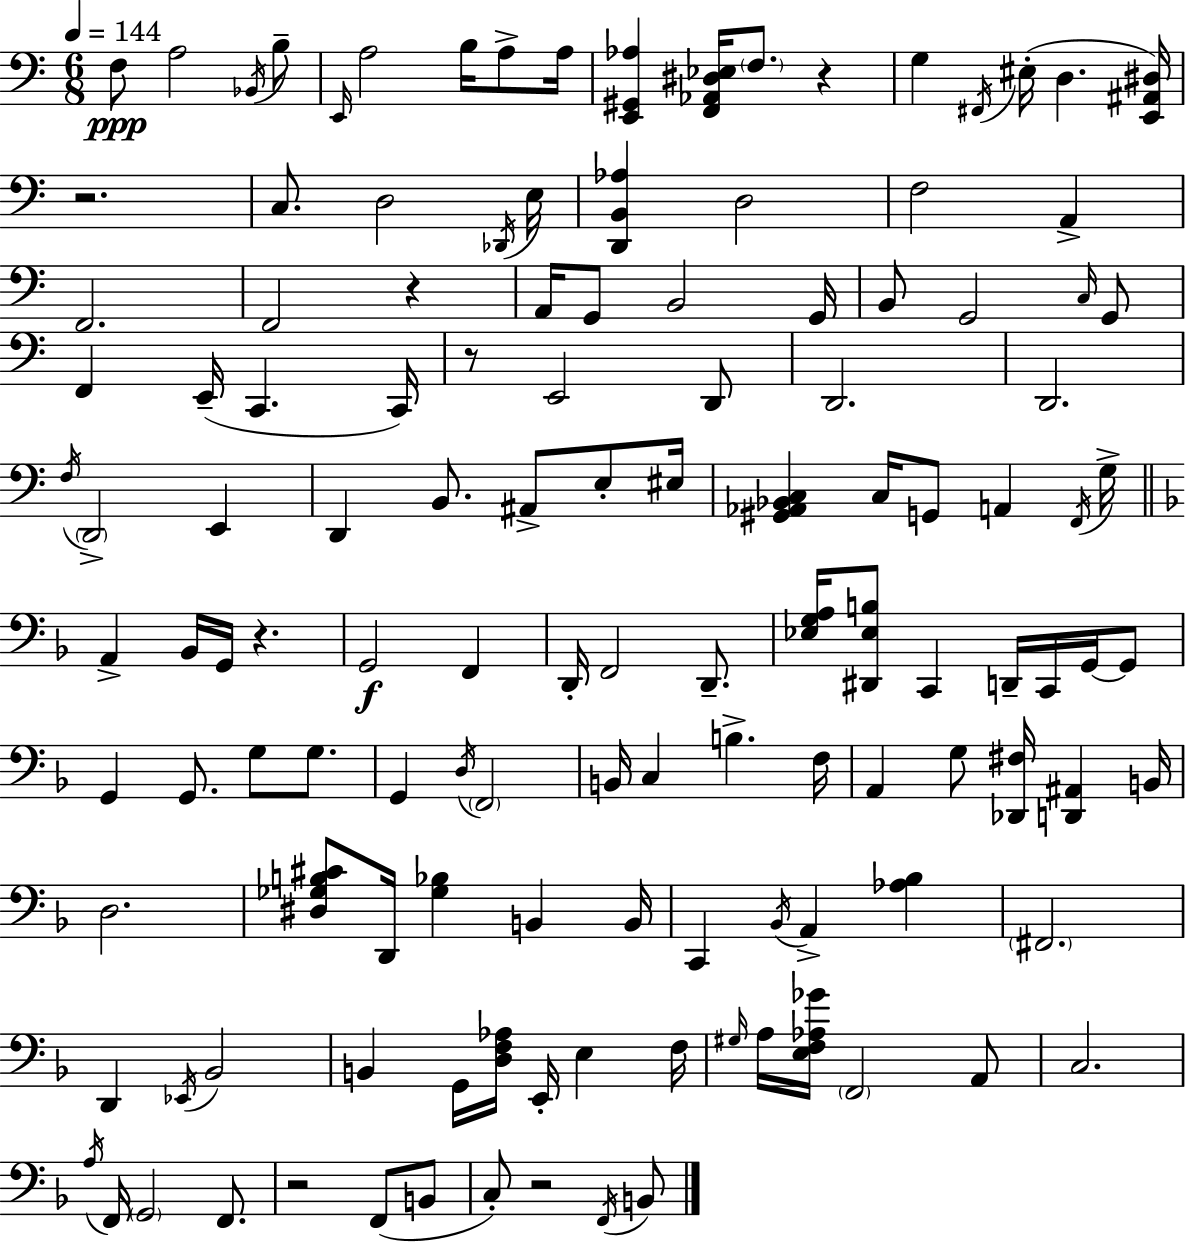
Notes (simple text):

F3/e A3/h {Bb2/s} B3/e {E2/s} A3/h B3/s A3/e A3/s [E2,G#2,Ab3]/q [F2,Ab2,D#3,Eb3]/s F3/e. R/q G3/q {F#2/s} E#3/s D3/q. [E2,A#2,D#3]/s R/h. C3/e. D3/h {Db2/s} E3/s [D2,B2,Ab3]/q D3/h F3/h A2/q F2/h. F2/h R/q A2/s G2/e B2/h G2/s B2/e G2/h {C3/s} G2/e F2/q E2/s C2/q. C2/s R/e E2/h D2/e D2/h. D2/h. {F3/s} D2/h E2/q D2/q B2/e. A#2/e E3/e E#3/s [G#2,Ab2,Bb2,C3]/q C3/s G2/e A2/q {F2/s} G3/s A2/q Bb2/s G2/s R/q. G2/h F2/q D2/s F2/h D2/e. [Eb3,G3,A3]/s [D#2,Eb3,B3]/e C2/q D2/s C2/s G2/s G2/e G2/q G2/e. G3/e G3/e. G2/q {D3/s} F2/h B2/s C3/q B3/q. F3/s A2/q G3/e [Db2,F#3]/s [D2,A#2]/q B2/s D3/h. [D#3,Gb3,B3,C#4]/e D2/s [Gb3,Bb3]/q B2/q B2/s C2/q {Bb2/s} A2/q [Ab3,Bb3]/q F#2/h. D2/q {Eb2/s} Bb2/h B2/q G2/s [D3,F3,Ab3]/s E2/s E3/q F3/s {G#3/s} A3/s [E3,F3,Ab3,Gb4]/s F2/h A2/e C3/h. {A3/s} F2/s G2/h F2/e. R/h F2/e B2/e C3/e R/h {F2/s} B2/e